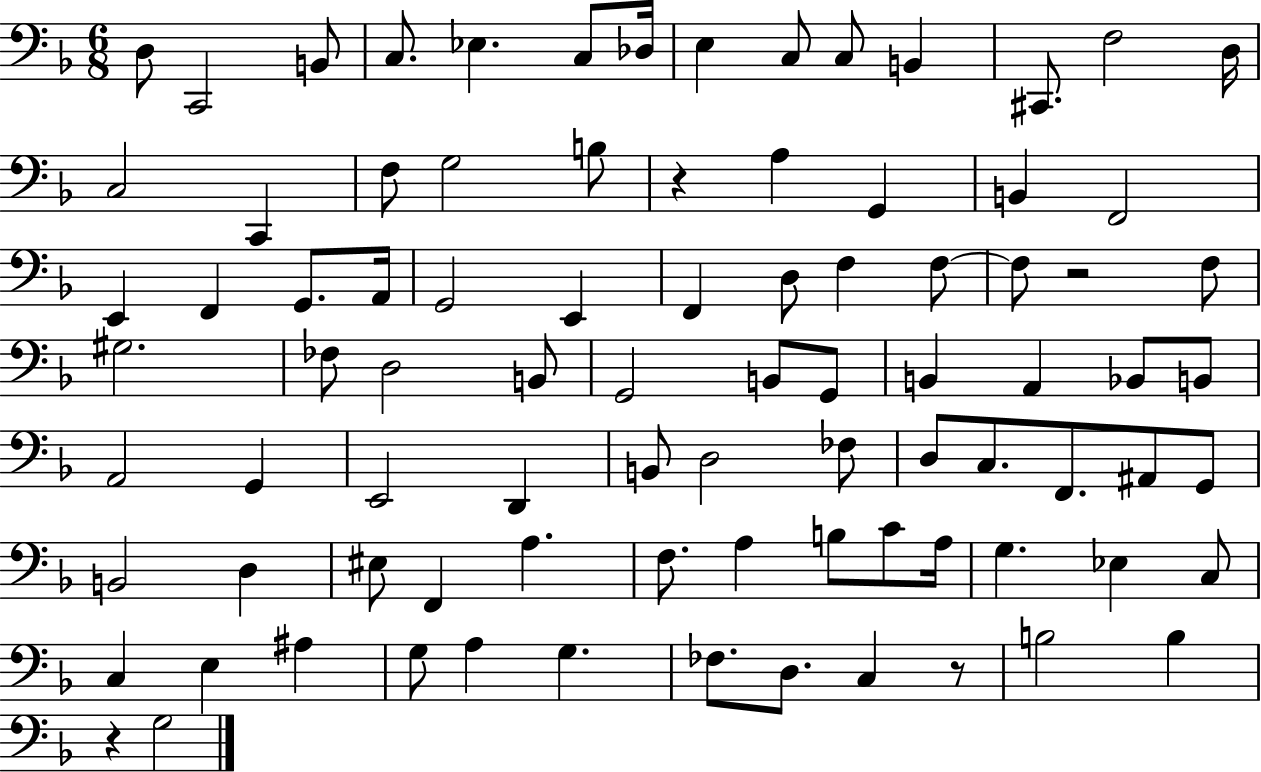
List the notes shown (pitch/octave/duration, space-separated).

D3/e C2/h B2/e C3/e. Eb3/q. C3/e Db3/s E3/q C3/e C3/e B2/q C#2/e. F3/h D3/s C3/h C2/q F3/e G3/h B3/e R/q A3/q G2/q B2/q F2/h E2/q F2/q G2/e. A2/s G2/h E2/q F2/q D3/e F3/q F3/e F3/e R/h F3/e G#3/h. Fb3/e D3/h B2/e G2/h B2/e G2/e B2/q A2/q Bb2/e B2/e A2/h G2/q E2/h D2/q B2/e D3/h Fb3/e D3/e C3/e. F2/e. A#2/e G2/e B2/h D3/q E#3/e F2/q A3/q. F3/e. A3/q B3/e C4/e A3/s G3/q. Eb3/q C3/e C3/q E3/q A#3/q G3/e A3/q G3/q. Fb3/e. D3/e. C3/q R/e B3/h B3/q R/q G3/h